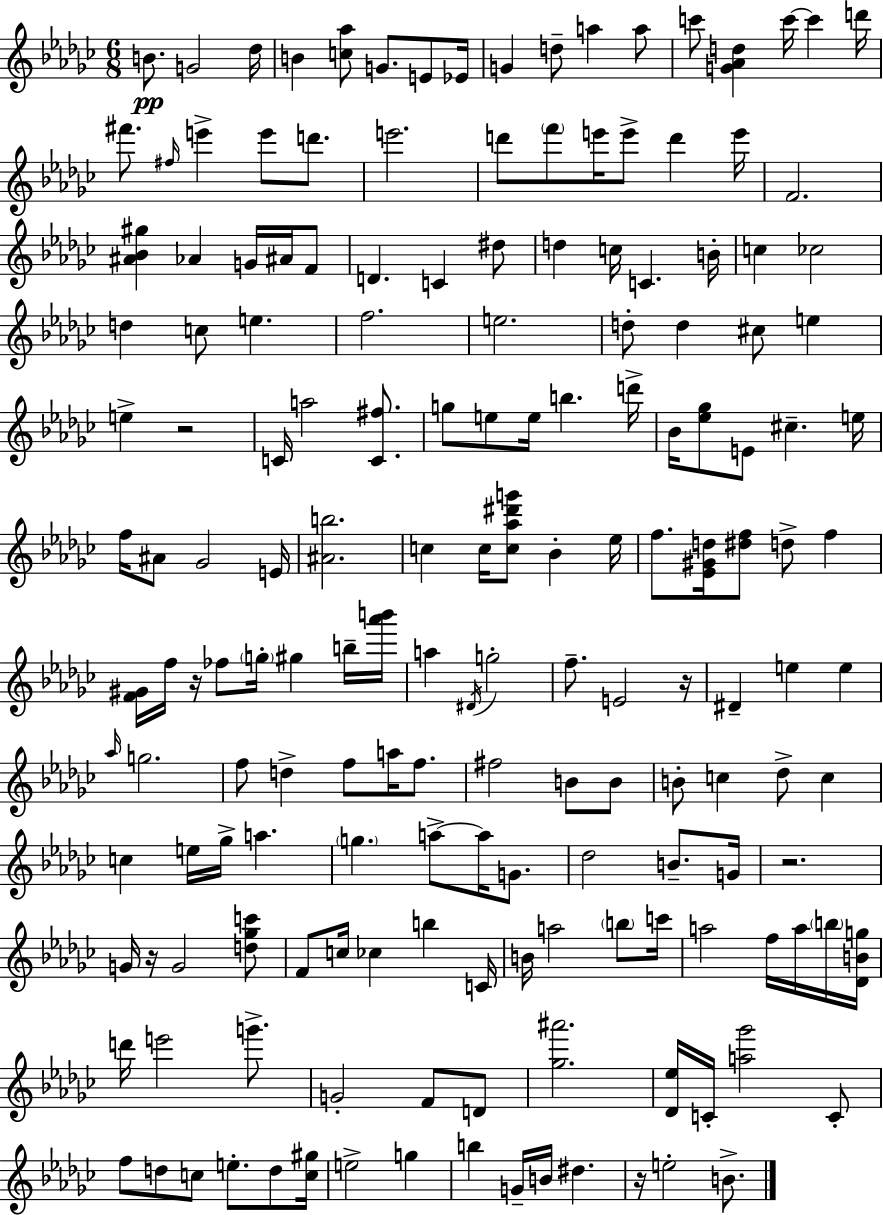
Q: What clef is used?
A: treble